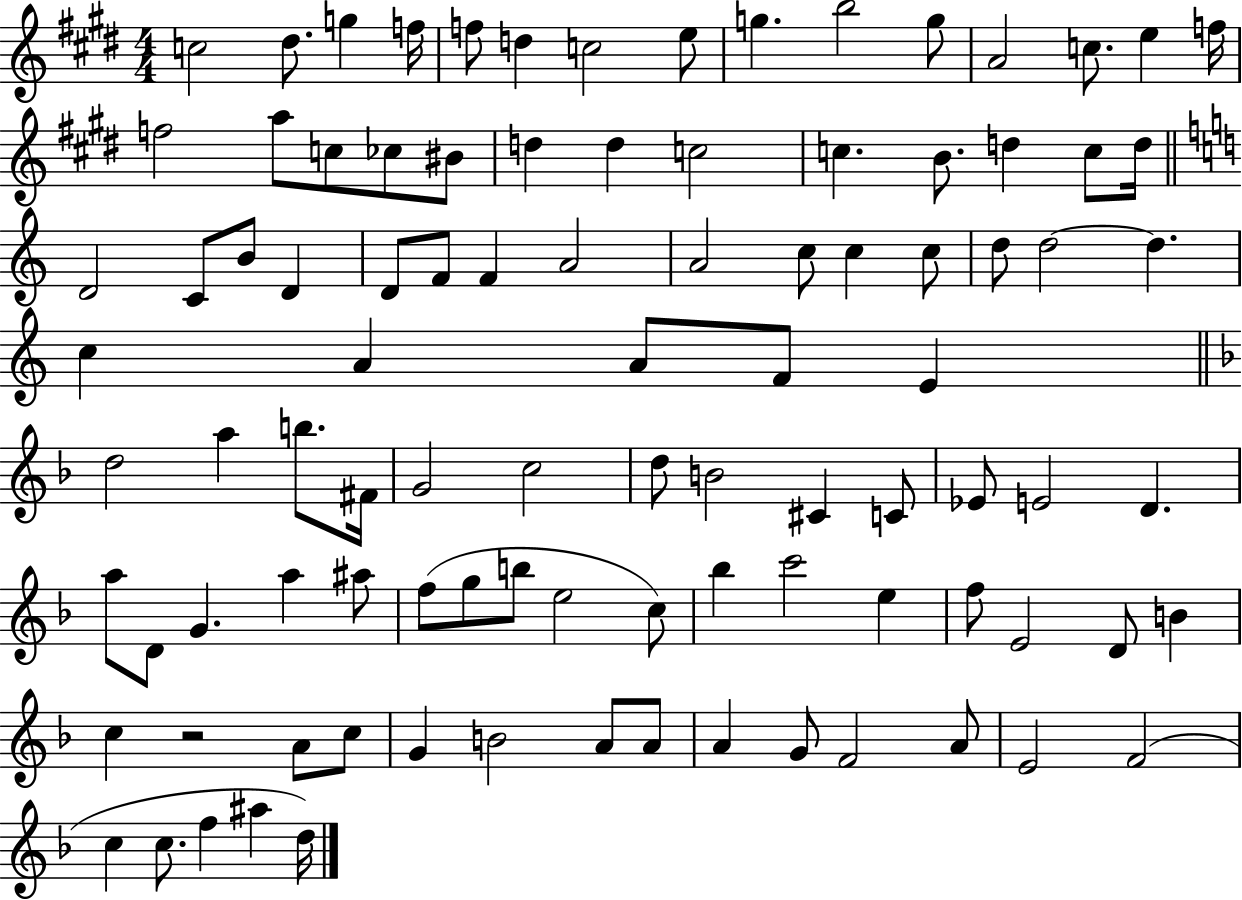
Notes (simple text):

C5/h D#5/e. G5/q F5/s F5/e D5/q C5/h E5/e G5/q. B5/h G5/e A4/h C5/e. E5/q F5/s F5/h A5/e C5/e Cb5/e B#4/e D5/q D5/q C5/h C5/q. B4/e. D5/q C5/e D5/s D4/h C4/e B4/e D4/q D4/e F4/e F4/q A4/h A4/h C5/e C5/q C5/e D5/e D5/h D5/q. C5/q A4/q A4/e F4/e E4/q D5/h A5/q B5/e. F#4/s G4/h C5/h D5/e B4/h C#4/q C4/e Eb4/e E4/h D4/q. A5/e D4/e G4/q. A5/q A#5/e F5/e G5/e B5/e E5/h C5/e Bb5/q C6/h E5/q F5/e E4/h D4/e B4/q C5/q R/h A4/e C5/e G4/q B4/h A4/e A4/e A4/q G4/e F4/h A4/e E4/h F4/h C5/q C5/e. F5/q A#5/q D5/s